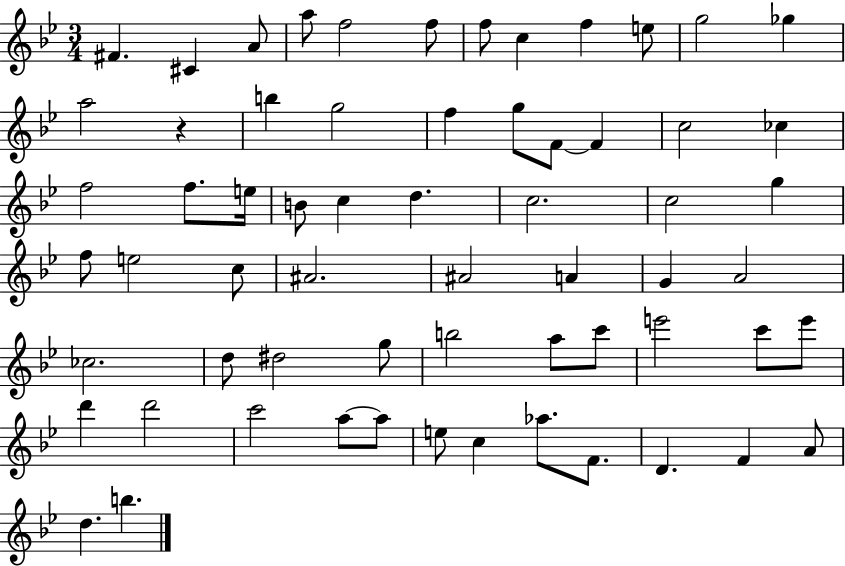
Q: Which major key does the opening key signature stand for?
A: Bb major